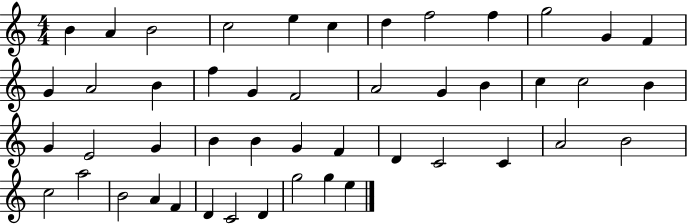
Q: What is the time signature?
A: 4/4